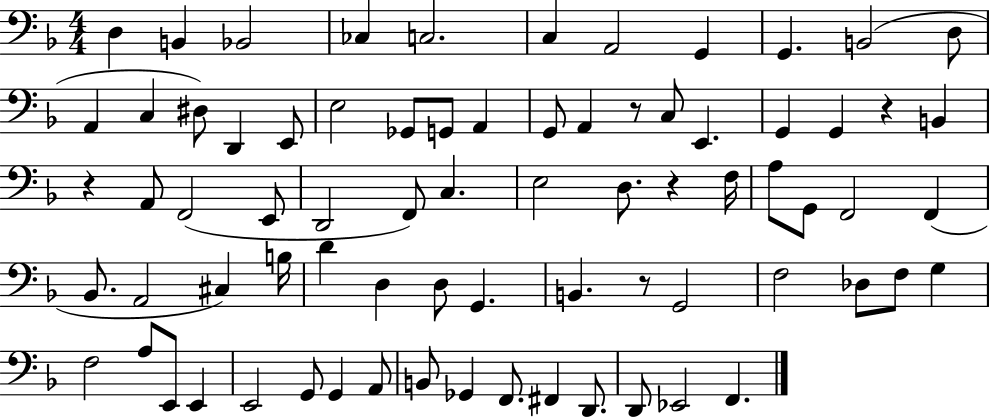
X:1
T:
M:4/4
L:1/8
K:F clef=bass
D,2 =B,,2 _B,,4 | _C,2 =C,6 | C,2 A,,4 G,,2 | G,,3 (=B,,4 D, |
A,,2 C,2 ^D,) =D,,2 E,, | E,4 _G,, =G,, A,,2 | G,, A,,2 z C, E,,3 | G,,2 G,,2 z2 =B,,2 |
z2 A,, (F,,4 E,, | D,,4 F,,) C,3 | E,4 D,3/2 z2 F,/2 | A, G,, F,,4 (F,,2 |
B,,3/2 A,,4 ^C,2) =B,/2 | D2 D,2 D, G,,3 | =B,,3 z G,,4 | F,4 _D, F, G,2 |
F,4 A, E,, E,,2 | E,,4 G,, G,,2 A,, | =B,, _G,,2 F,,3/2 ^F,,2 D,,3/2 | D,, _E,,4 F,,3 |]